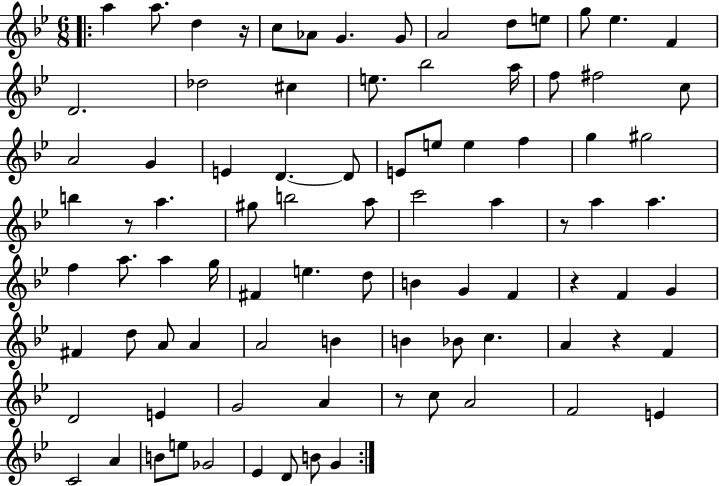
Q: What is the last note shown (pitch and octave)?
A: G4